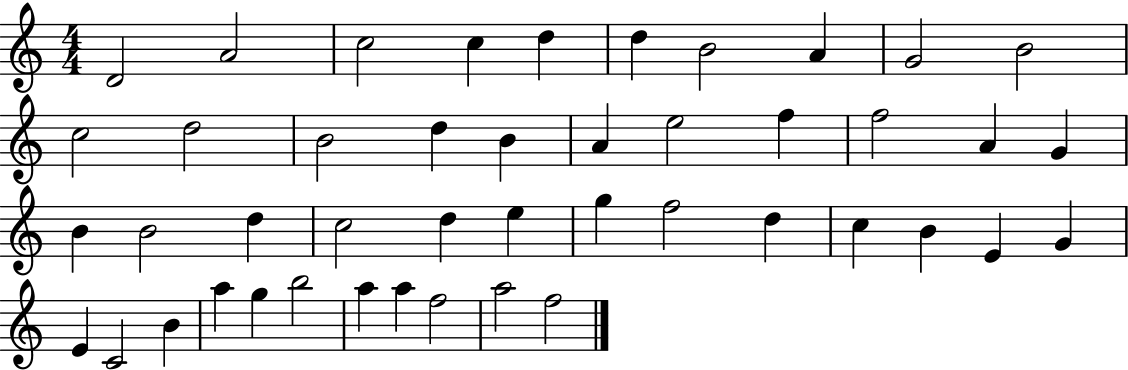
D4/h A4/h C5/h C5/q D5/q D5/q B4/h A4/q G4/h B4/h C5/h D5/h B4/h D5/q B4/q A4/q E5/h F5/q F5/h A4/q G4/q B4/q B4/h D5/q C5/h D5/q E5/q G5/q F5/h D5/q C5/q B4/q E4/q G4/q E4/q C4/h B4/q A5/q G5/q B5/h A5/q A5/q F5/h A5/h F5/h